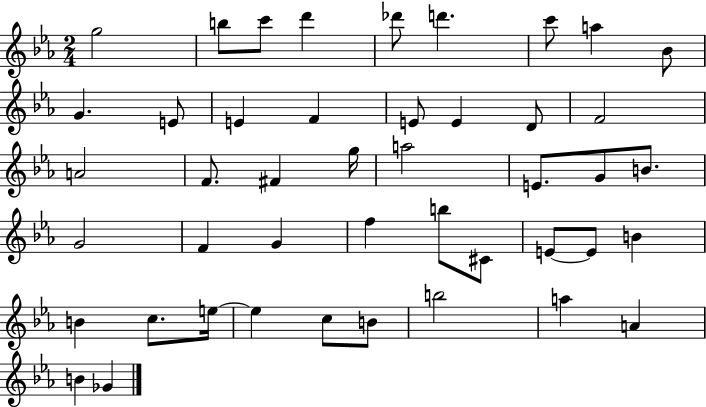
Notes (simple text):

G5/h B5/e C6/e D6/q Db6/e D6/q. C6/e A5/q Bb4/e G4/q. E4/e E4/q F4/q E4/e E4/q D4/e F4/h A4/h F4/e. F#4/q G5/s A5/h E4/e. G4/e B4/e. G4/h F4/q G4/q F5/q B5/e C#4/e E4/e E4/e B4/q B4/q C5/e. E5/s E5/q C5/e B4/e B5/h A5/q A4/q B4/q Gb4/q